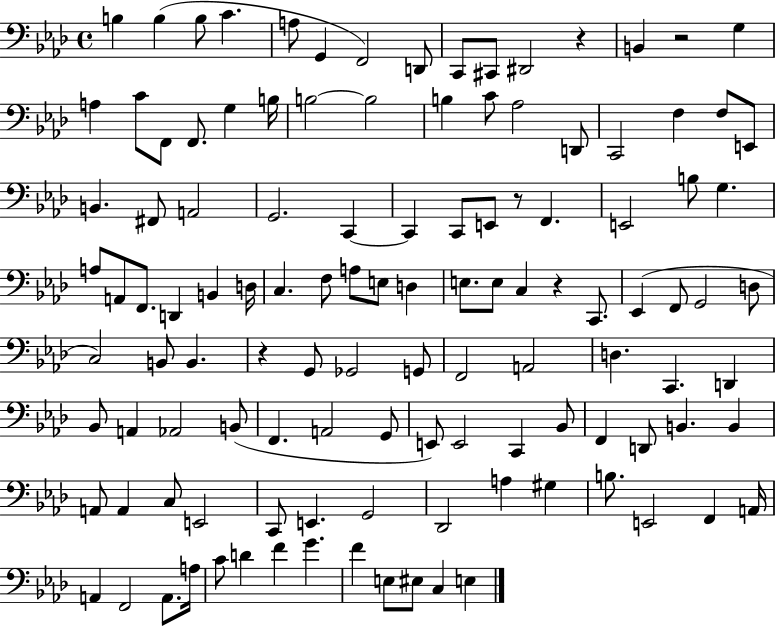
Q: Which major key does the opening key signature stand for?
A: Ab major